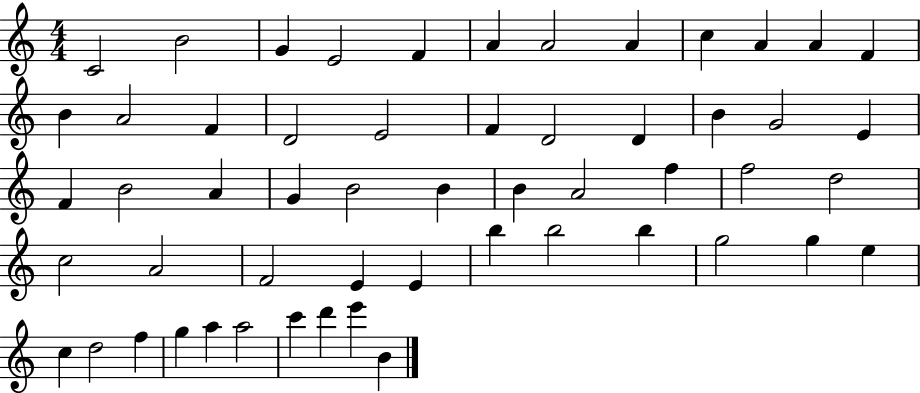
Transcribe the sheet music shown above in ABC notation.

X:1
T:
M:4/4
L:1/8
K:C
C4 B4 | G2 E4 F2 | A2 A4 A2 | c2 A2 A2 F2 |
B2 A4 F2 | D4 E4 | F2 D4 D2 | B2 G4 E2 |
F2 B4 A2 | G2 B4 B2 | B2 A4 f2 | f4 d4 |
c4 A4 | F4 E2 E2 | b2 b4 b2 | g4 g2 e2 |
c2 d4 f2 | g2 a2 a4 | c'2 d'2 e'2 B2 |]